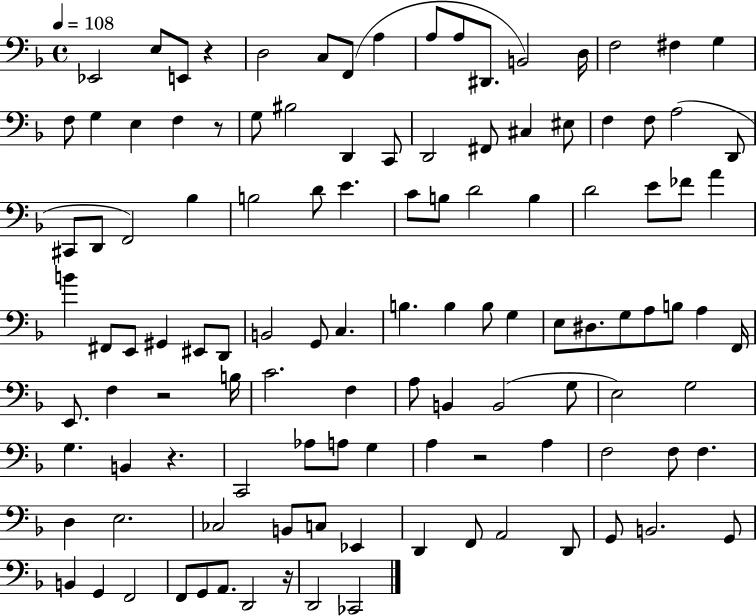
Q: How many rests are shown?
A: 6